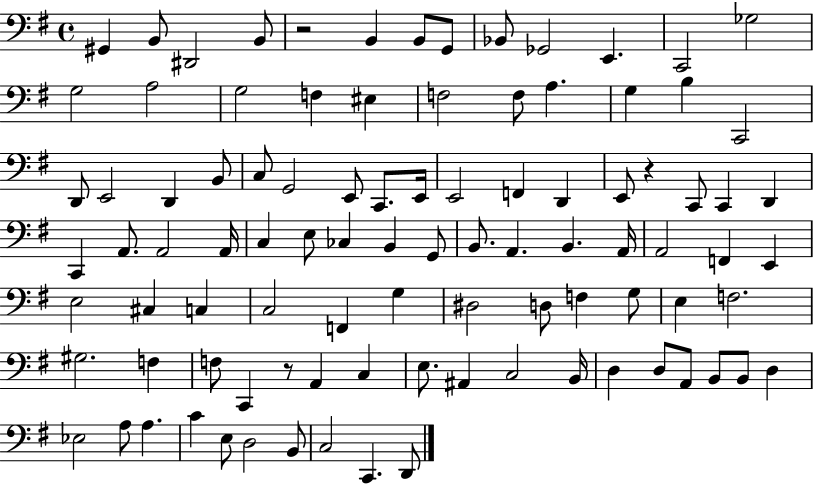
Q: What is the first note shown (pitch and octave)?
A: G#2